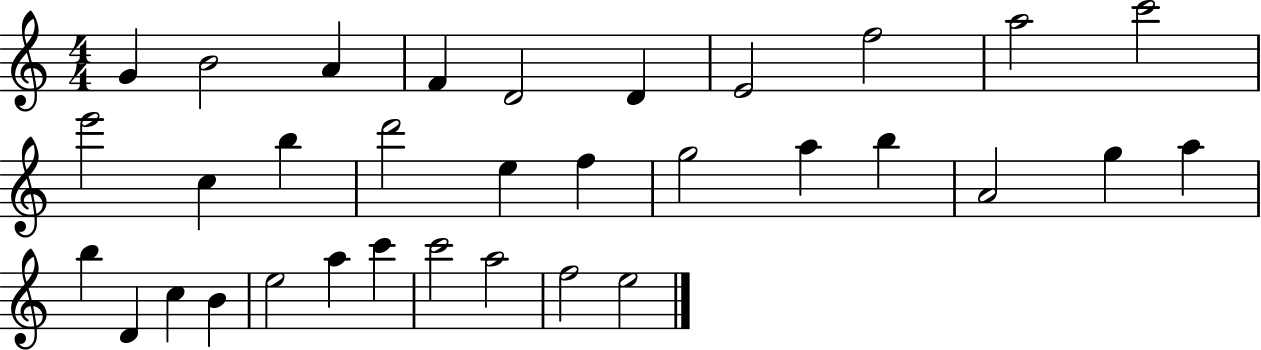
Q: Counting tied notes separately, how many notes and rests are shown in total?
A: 33